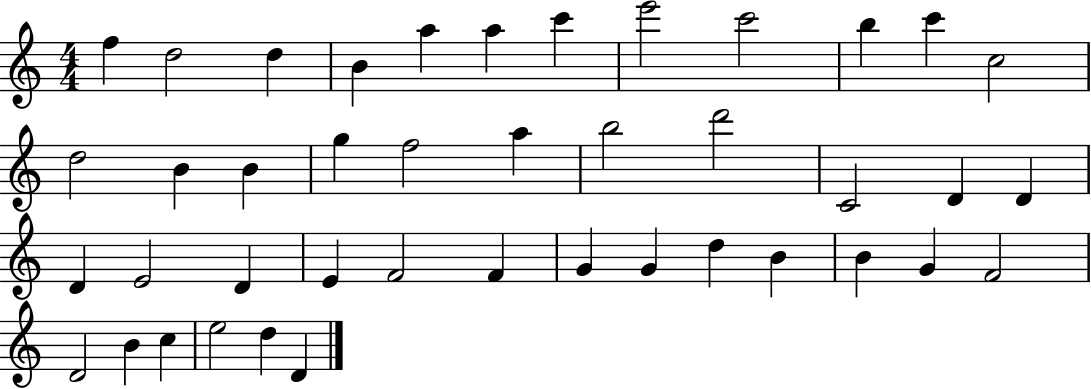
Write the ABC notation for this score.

X:1
T:
M:4/4
L:1/8
K:C
f2 d4 d2 | B2 a2 a2 c'2 | e'4 c'4 | b2 c'2 c4 |
d4 B2 B2 | g2 f4 a2 | b4 d'4 | C4 D2 D2 |
D2 E4 D2 | E2 F4 F2 | G2 G2 d2 B2 | B2 G2 F4 |
D4 B2 c2 | e4 d2 D2 |]